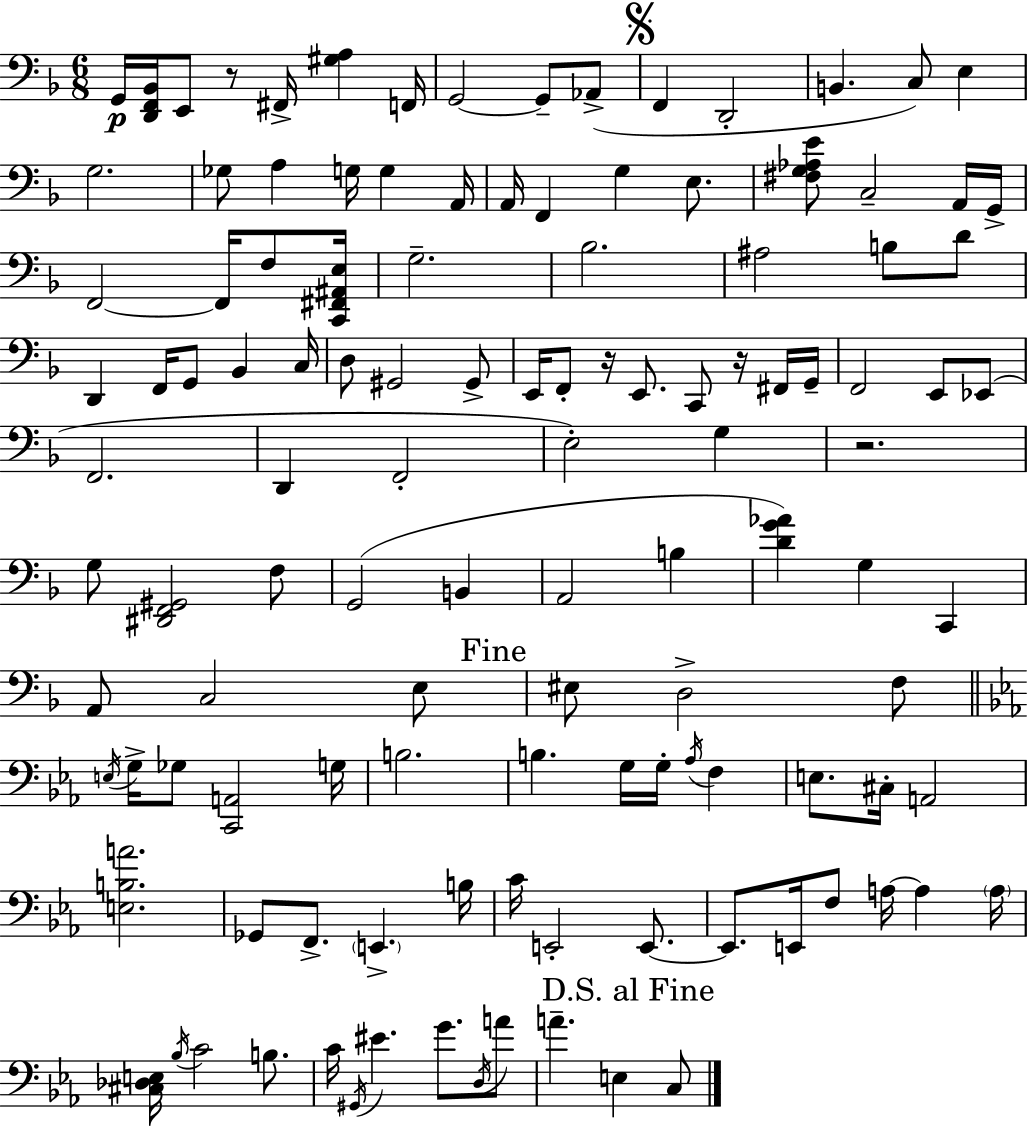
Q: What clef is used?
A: bass